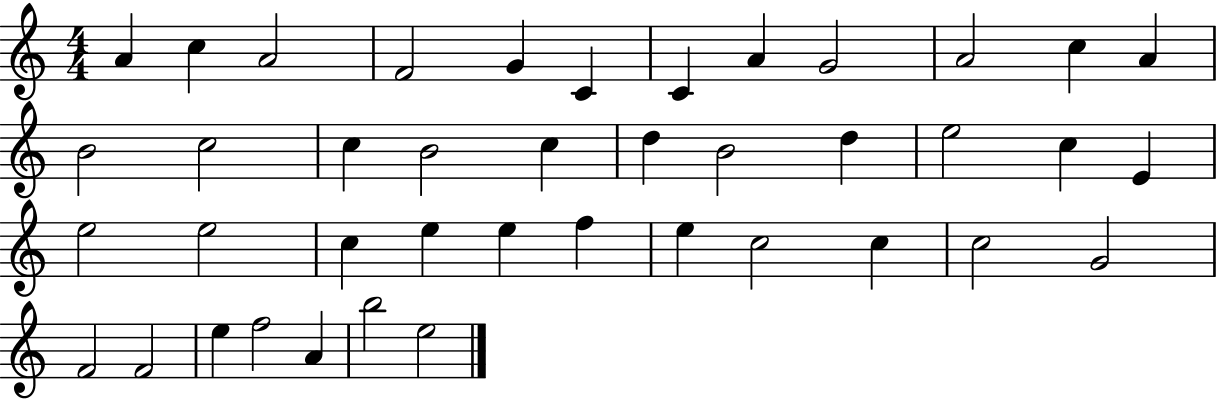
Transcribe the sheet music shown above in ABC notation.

X:1
T:
M:4/4
L:1/8
K:C
A2 c2 A4 | F4 G2 C2 | C2 A2 G4 | A4 c2 A2 |
B4 c4 | c2 B4 c2 | d2 B4 d2 | e4 c2 E2 |
e4 e4 | c2 e2 e2 f2 | e2 c4 c2 | c4 G4 |
F4 F4 | e2 f4 A2 | b4 e4 |]